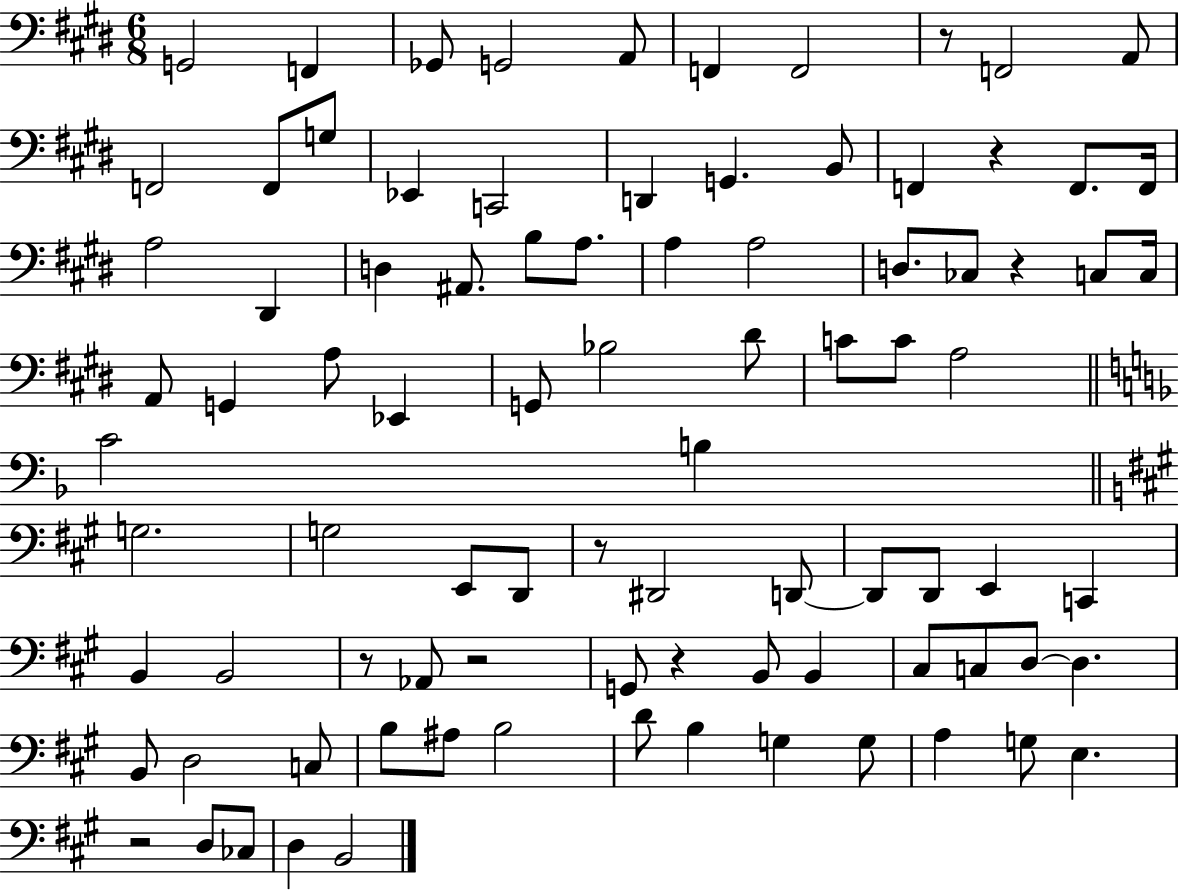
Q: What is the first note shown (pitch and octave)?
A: G2